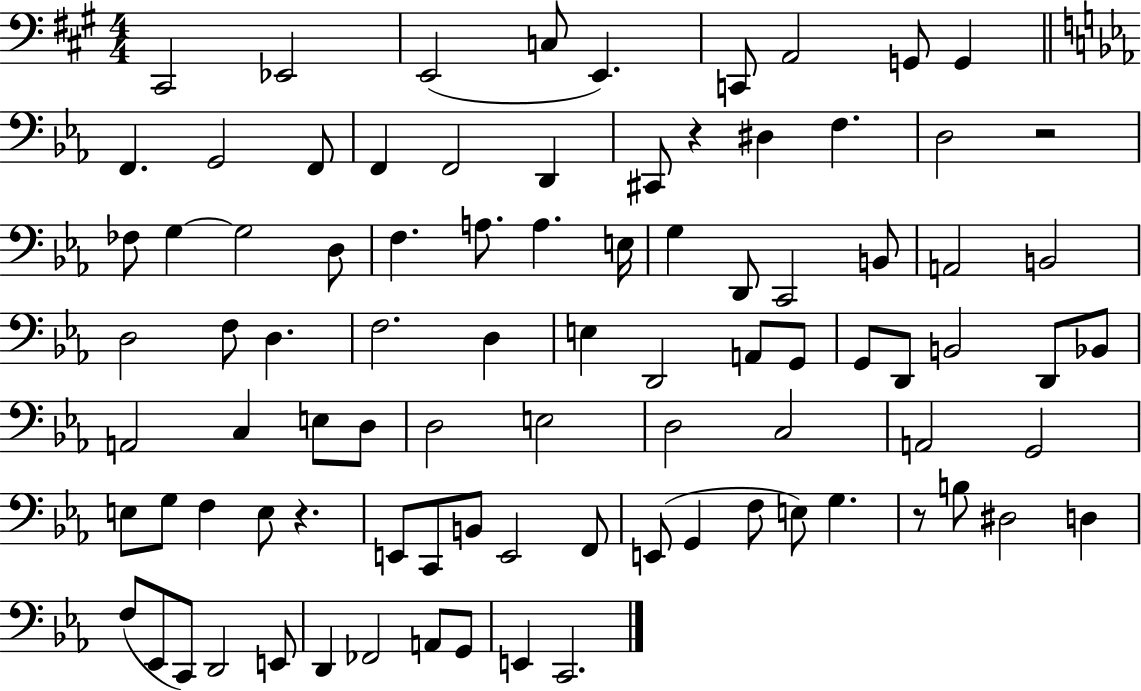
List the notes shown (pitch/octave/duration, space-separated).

C#2/h Eb2/h E2/h C3/e E2/q. C2/e A2/h G2/e G2/q F2/q. G2/h F2/e F2/q F2/h D2/q C#2/e R/q D#3/q F3/q. D3/h R/h Fb3/e G3/q G3/h D3/e F3/q. A3/e. A3/q. E3/s G3/q D2/e C2/h B2/e A2/h B2/h D3/h F3/e D3/q. F3/h. D3/q E3/q D2/h A2/e G2/e G2/e D2/e B2/h D2/e Bb2/e A2/h C3/q E3/e D3/e D3/h E3/h D3/h C3/h A2/h G2/h E3/e G3/e F3/q E3/e R/q. E2/e C2/e B2/e E2/h F2/e E2/e G2/q F3/e E3/e G3/q. R/e B3/e D#3/h D3/q F3/e Eb2/e C2/e D2/h E2/e D2/q Fb2/h A2/e G2/e E2/q C2/h.